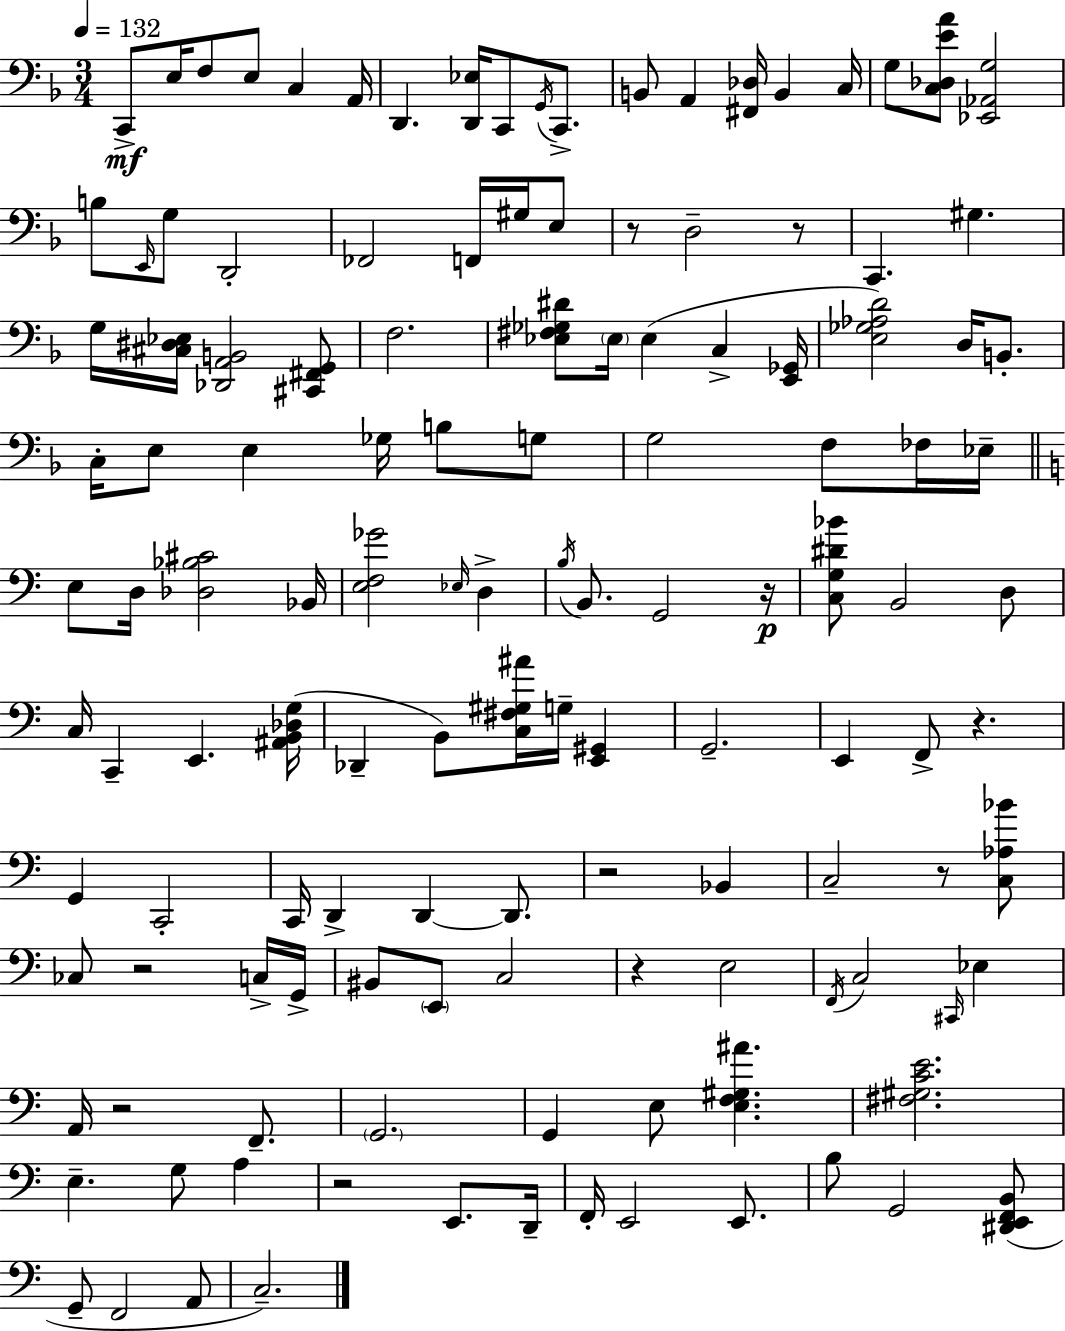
{
  \clef bass
  \numericTimeSignature
  \time 3/4
  \key f \major
  \tempo 4 = 132
  c,8->\mf e16 f8 e8 c4 a,16 | d,4. <d, ees>16 c,8 \acciaccatura { g,16 } c,8.-> | b,8 a,4 <fis, des>16 b,4 c16 | g8 <c des e' a'>8 <ees, aes, g>2 | \break b8 \grace { e,16 } g8 d,2-. | fes,2 f,16 gis16 e8 | r8 d2-- r8 | c,4. gis4. | \break g16 <cis dis ees>16 <des, a, b,>2 <cis, fis, g,>8 | f2. | <ees fis ges dis'>8 \parenthesize ees16 ees4( c4-> <e, ges,>16 | <e ges aes d'>2) d16 b,8.-. | \break c16-. e8 e4 ges16 b8 g8 | g2 f8 fes16 ees16-- | \bar "||" \break \key c \major e8 d16 <des bes cis'>2 bes,16 | <e f ges'>2 \grace { ees16 } d4-> | \acciaccatura { b16 } b,8. g,2 r16\p | <c g dis' bes'>8 b,2 d8 | \break c16 c,4-- e,4. <ais, b, des g>16( | des,4-- b,8) <c fis gis ais'>16 g16-- <e, gis,>4 | g,2.-- | e,4 f,8-> r4. | \break g,4 c,2-. | c,16 d,4-> d,4~ d,8. | r2 bes,4 | c2-- r8 <c aes bes'>8 | \break ces8 r2 c16-> g,16-> | bis,8 \parenthesize e,8 c2 | r4 e2 | \acciaccatura { f,16 } c2 \grace { cis,16 } ees4 | \break a,16 r2 f,8.-- | \parenthesize g,2. | g,4 e8 <e f gis ais'>4. | <fis gis c' e'>2. | \break e4.-- g8 a4 | r2 e,8. d,16-- | f,16-. e,2 e,8. | b8 g,2 <dis, e, f, b,>8( | \break g,8-- f,2 a,8 | c2.--) | \bar "|."
}